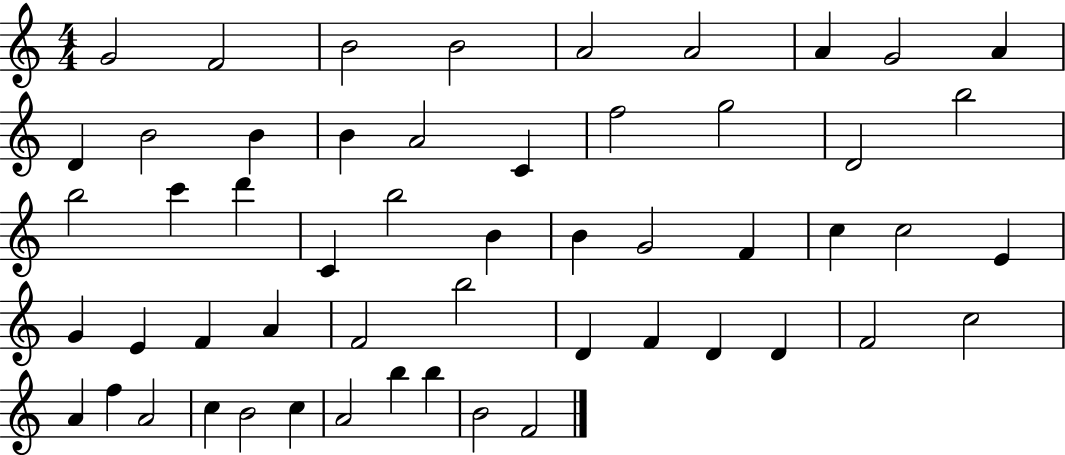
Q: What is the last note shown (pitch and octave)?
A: F4